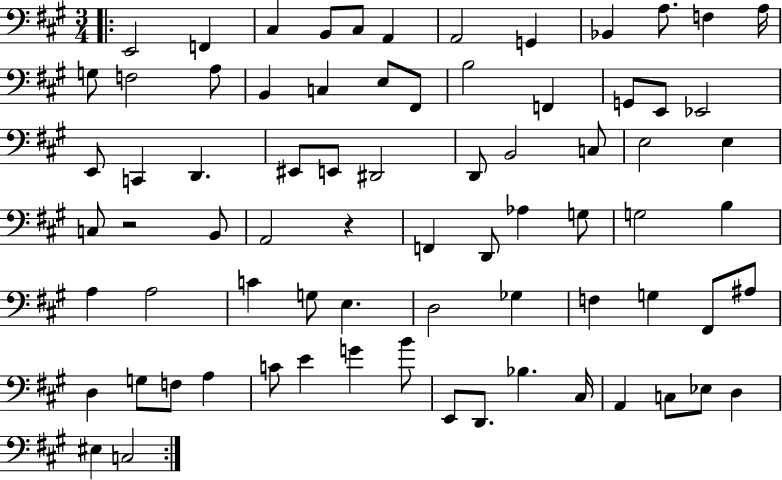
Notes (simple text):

E2/h F2/q C#3/q B2/e C#3/e A2/q A2/h G2/q Bb2/q A3/e. F3/q A3/s G3/e F3/h A3/e B2/q C3/q E3/e F#2/e B3/h F2/q G2/e E2/e Eb2/h E2/e C2/q D2/q. E#2/e E2/e D#2/h D2/e B2/h C3/e E3/h E3/q C3/e R/h B2/e A2/h R/q F2/q D2/e Ab3/q G3/e G3/h B3/q A3/q A3/h C4/q G3/e E3/q. D3/h Gb3/q F3/q G3/q F#2/e A#3/e D3/q G3/e F3/e A3/q C4/e E4/q G4/q B4/e E2/e D2/e. Bb3/q. C#3/s A2/q C3/e Eb3/e D3/q E#3/q C3/h